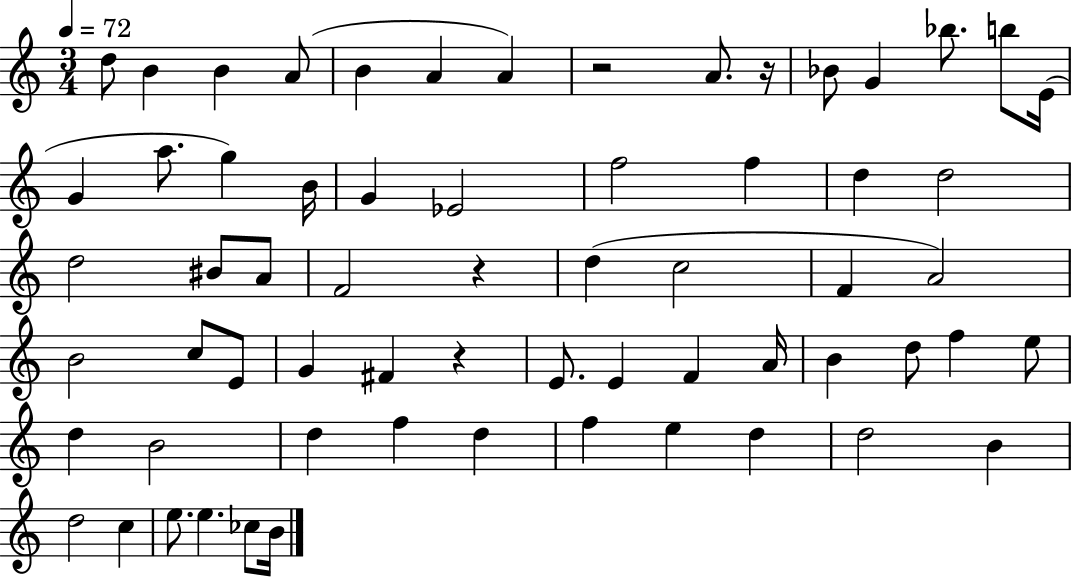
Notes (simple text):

D5/e B4/q B4/q A4/e B4/q A4/q A4/q R/h A4/e. R/s Bb4/e G4/q Bb5/e. B5/e E4/s G4/q A5/e. G5/q B4/s G4/q Eb4/h F5/h F5/q D5/q D5/h D5/h B#4/e A4/e F4/h R/q D5/q C5/h F4/q A4/h B4/h C5/e E4/e G4/q F#4/q R/q E4/e. E4/q F4/q A4/s B4/q D5/e F5/q E5/e D5/q B4/h D5/q F5/q D5/q F5/q E5/q D5/q D5/h B4/q D5/h C5/q E5/e. E5/q. Cb5/e B4/s